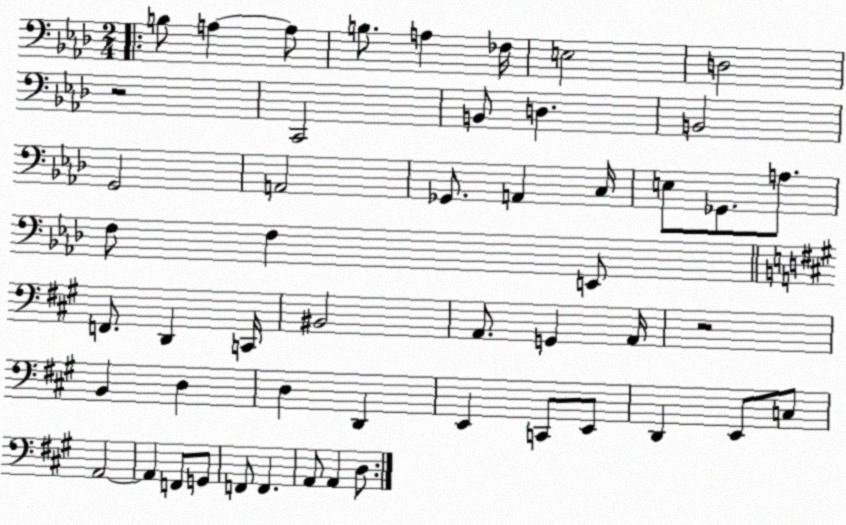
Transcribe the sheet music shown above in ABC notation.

X:1
T:
M:2/4
L:1/8
K:Ab clef=bass
|: =B, =A,2- =A, | =B,3/2 =A,2 _F,/2 | =E,4 | =D,4 |
z4 | C,,4 | =B,, =D,3 | =B,,4 |
G,,4 | =A,,4 | _G,,3/2 =A,,2 C,/2 | =E, _G,,3/2 =A,3/2 |
F, F,2 =E,, ||
K:A clef=bass
=F,,3/2 D,,2 =C,,/2 | ^B,,4 | A,,3/2 =G,,2 A,,/2 | z4 |
B,,2 D,2 | D,2 D,,2 | E,,2 =C,, E,, | D,,2 E,, =C, |
A,,4- | A,,2 =F,, =G,, | =F,, =F,,3 | A,, A,,2 D, :|